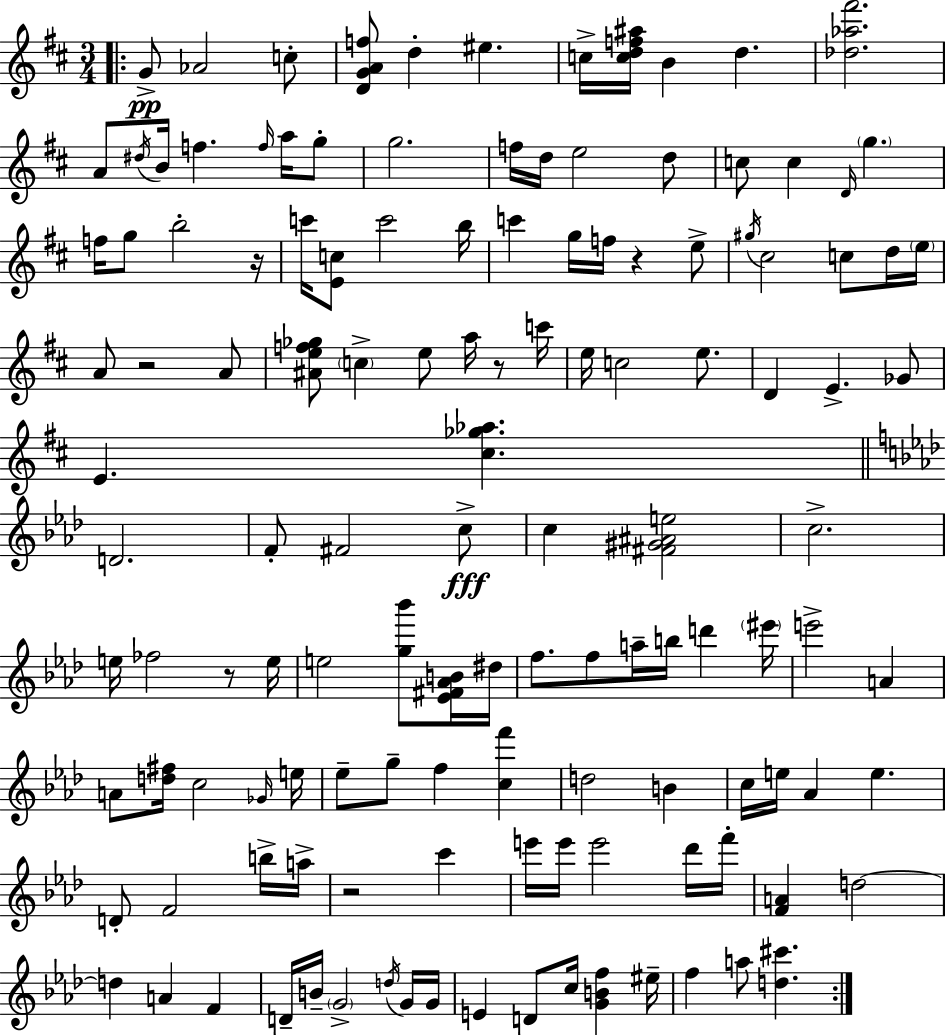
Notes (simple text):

G4/e Ab4/h C5/e [D4,G4,A4,F5]/e D5/q E#5/q. C5/s [C5,D5,F5,A#5]/s B4/q D5/q. [Db5,Ab5,F#6]/h. A4/e {D#5/s} B4/s F5/q. {F5/s} A5/s G5/e G5/h. F5/s D5/s E5/h D5/e C5/e C5/q {D4/s} G5/q. F5/s G5/e B5/h R/s C6/s [E4,C5]/e C6/h B5/s C6/q G5/s F5/s R/q E5/e {G#5/s} C#5/h C5/e D5/s E5/s A4/e R/h A4/e [A#4,E5,F5,Gb5]/e C5/q E5/e A5/s R/e C6/s E5/s C5/h E5/e. D4/q E4/q. Gb4/e E4/q. [C#5,Gb5,Ab5]/q. D4/h. F4/e F#4/h C5/e C5/q [F#4,G#4,A#4,E5]/h C5/h. E5/s Fb5/h R/e E5/s E5/h [G5,Bb6]/e [Eb4,F#4,Ab4,B4]/s D#5/s F5/e. F5/e A5/s B5/s D6/q E#6/s E6/h A4/q A4/e [D5,F#5]/s C5/h {Gb4/s} E5/s Eb5/e G5/e F5/q [C5,F6]/q D5/h B4/q C5/s E5/s Ab4/q E5/q. D4/e F4/h B5/s A5/s R/h C6/q E6/s E6/s E6/h Db6/s F6/s [F4,A4]/q D5/h D5/q A4/q F4/q D4/s B4/s G4/h {D5/s} G4/s G4/s E4/q D4/e C5/s [G4,B4,F5]/q E#5/s F5/q A5/e [D5,C#6]/q.